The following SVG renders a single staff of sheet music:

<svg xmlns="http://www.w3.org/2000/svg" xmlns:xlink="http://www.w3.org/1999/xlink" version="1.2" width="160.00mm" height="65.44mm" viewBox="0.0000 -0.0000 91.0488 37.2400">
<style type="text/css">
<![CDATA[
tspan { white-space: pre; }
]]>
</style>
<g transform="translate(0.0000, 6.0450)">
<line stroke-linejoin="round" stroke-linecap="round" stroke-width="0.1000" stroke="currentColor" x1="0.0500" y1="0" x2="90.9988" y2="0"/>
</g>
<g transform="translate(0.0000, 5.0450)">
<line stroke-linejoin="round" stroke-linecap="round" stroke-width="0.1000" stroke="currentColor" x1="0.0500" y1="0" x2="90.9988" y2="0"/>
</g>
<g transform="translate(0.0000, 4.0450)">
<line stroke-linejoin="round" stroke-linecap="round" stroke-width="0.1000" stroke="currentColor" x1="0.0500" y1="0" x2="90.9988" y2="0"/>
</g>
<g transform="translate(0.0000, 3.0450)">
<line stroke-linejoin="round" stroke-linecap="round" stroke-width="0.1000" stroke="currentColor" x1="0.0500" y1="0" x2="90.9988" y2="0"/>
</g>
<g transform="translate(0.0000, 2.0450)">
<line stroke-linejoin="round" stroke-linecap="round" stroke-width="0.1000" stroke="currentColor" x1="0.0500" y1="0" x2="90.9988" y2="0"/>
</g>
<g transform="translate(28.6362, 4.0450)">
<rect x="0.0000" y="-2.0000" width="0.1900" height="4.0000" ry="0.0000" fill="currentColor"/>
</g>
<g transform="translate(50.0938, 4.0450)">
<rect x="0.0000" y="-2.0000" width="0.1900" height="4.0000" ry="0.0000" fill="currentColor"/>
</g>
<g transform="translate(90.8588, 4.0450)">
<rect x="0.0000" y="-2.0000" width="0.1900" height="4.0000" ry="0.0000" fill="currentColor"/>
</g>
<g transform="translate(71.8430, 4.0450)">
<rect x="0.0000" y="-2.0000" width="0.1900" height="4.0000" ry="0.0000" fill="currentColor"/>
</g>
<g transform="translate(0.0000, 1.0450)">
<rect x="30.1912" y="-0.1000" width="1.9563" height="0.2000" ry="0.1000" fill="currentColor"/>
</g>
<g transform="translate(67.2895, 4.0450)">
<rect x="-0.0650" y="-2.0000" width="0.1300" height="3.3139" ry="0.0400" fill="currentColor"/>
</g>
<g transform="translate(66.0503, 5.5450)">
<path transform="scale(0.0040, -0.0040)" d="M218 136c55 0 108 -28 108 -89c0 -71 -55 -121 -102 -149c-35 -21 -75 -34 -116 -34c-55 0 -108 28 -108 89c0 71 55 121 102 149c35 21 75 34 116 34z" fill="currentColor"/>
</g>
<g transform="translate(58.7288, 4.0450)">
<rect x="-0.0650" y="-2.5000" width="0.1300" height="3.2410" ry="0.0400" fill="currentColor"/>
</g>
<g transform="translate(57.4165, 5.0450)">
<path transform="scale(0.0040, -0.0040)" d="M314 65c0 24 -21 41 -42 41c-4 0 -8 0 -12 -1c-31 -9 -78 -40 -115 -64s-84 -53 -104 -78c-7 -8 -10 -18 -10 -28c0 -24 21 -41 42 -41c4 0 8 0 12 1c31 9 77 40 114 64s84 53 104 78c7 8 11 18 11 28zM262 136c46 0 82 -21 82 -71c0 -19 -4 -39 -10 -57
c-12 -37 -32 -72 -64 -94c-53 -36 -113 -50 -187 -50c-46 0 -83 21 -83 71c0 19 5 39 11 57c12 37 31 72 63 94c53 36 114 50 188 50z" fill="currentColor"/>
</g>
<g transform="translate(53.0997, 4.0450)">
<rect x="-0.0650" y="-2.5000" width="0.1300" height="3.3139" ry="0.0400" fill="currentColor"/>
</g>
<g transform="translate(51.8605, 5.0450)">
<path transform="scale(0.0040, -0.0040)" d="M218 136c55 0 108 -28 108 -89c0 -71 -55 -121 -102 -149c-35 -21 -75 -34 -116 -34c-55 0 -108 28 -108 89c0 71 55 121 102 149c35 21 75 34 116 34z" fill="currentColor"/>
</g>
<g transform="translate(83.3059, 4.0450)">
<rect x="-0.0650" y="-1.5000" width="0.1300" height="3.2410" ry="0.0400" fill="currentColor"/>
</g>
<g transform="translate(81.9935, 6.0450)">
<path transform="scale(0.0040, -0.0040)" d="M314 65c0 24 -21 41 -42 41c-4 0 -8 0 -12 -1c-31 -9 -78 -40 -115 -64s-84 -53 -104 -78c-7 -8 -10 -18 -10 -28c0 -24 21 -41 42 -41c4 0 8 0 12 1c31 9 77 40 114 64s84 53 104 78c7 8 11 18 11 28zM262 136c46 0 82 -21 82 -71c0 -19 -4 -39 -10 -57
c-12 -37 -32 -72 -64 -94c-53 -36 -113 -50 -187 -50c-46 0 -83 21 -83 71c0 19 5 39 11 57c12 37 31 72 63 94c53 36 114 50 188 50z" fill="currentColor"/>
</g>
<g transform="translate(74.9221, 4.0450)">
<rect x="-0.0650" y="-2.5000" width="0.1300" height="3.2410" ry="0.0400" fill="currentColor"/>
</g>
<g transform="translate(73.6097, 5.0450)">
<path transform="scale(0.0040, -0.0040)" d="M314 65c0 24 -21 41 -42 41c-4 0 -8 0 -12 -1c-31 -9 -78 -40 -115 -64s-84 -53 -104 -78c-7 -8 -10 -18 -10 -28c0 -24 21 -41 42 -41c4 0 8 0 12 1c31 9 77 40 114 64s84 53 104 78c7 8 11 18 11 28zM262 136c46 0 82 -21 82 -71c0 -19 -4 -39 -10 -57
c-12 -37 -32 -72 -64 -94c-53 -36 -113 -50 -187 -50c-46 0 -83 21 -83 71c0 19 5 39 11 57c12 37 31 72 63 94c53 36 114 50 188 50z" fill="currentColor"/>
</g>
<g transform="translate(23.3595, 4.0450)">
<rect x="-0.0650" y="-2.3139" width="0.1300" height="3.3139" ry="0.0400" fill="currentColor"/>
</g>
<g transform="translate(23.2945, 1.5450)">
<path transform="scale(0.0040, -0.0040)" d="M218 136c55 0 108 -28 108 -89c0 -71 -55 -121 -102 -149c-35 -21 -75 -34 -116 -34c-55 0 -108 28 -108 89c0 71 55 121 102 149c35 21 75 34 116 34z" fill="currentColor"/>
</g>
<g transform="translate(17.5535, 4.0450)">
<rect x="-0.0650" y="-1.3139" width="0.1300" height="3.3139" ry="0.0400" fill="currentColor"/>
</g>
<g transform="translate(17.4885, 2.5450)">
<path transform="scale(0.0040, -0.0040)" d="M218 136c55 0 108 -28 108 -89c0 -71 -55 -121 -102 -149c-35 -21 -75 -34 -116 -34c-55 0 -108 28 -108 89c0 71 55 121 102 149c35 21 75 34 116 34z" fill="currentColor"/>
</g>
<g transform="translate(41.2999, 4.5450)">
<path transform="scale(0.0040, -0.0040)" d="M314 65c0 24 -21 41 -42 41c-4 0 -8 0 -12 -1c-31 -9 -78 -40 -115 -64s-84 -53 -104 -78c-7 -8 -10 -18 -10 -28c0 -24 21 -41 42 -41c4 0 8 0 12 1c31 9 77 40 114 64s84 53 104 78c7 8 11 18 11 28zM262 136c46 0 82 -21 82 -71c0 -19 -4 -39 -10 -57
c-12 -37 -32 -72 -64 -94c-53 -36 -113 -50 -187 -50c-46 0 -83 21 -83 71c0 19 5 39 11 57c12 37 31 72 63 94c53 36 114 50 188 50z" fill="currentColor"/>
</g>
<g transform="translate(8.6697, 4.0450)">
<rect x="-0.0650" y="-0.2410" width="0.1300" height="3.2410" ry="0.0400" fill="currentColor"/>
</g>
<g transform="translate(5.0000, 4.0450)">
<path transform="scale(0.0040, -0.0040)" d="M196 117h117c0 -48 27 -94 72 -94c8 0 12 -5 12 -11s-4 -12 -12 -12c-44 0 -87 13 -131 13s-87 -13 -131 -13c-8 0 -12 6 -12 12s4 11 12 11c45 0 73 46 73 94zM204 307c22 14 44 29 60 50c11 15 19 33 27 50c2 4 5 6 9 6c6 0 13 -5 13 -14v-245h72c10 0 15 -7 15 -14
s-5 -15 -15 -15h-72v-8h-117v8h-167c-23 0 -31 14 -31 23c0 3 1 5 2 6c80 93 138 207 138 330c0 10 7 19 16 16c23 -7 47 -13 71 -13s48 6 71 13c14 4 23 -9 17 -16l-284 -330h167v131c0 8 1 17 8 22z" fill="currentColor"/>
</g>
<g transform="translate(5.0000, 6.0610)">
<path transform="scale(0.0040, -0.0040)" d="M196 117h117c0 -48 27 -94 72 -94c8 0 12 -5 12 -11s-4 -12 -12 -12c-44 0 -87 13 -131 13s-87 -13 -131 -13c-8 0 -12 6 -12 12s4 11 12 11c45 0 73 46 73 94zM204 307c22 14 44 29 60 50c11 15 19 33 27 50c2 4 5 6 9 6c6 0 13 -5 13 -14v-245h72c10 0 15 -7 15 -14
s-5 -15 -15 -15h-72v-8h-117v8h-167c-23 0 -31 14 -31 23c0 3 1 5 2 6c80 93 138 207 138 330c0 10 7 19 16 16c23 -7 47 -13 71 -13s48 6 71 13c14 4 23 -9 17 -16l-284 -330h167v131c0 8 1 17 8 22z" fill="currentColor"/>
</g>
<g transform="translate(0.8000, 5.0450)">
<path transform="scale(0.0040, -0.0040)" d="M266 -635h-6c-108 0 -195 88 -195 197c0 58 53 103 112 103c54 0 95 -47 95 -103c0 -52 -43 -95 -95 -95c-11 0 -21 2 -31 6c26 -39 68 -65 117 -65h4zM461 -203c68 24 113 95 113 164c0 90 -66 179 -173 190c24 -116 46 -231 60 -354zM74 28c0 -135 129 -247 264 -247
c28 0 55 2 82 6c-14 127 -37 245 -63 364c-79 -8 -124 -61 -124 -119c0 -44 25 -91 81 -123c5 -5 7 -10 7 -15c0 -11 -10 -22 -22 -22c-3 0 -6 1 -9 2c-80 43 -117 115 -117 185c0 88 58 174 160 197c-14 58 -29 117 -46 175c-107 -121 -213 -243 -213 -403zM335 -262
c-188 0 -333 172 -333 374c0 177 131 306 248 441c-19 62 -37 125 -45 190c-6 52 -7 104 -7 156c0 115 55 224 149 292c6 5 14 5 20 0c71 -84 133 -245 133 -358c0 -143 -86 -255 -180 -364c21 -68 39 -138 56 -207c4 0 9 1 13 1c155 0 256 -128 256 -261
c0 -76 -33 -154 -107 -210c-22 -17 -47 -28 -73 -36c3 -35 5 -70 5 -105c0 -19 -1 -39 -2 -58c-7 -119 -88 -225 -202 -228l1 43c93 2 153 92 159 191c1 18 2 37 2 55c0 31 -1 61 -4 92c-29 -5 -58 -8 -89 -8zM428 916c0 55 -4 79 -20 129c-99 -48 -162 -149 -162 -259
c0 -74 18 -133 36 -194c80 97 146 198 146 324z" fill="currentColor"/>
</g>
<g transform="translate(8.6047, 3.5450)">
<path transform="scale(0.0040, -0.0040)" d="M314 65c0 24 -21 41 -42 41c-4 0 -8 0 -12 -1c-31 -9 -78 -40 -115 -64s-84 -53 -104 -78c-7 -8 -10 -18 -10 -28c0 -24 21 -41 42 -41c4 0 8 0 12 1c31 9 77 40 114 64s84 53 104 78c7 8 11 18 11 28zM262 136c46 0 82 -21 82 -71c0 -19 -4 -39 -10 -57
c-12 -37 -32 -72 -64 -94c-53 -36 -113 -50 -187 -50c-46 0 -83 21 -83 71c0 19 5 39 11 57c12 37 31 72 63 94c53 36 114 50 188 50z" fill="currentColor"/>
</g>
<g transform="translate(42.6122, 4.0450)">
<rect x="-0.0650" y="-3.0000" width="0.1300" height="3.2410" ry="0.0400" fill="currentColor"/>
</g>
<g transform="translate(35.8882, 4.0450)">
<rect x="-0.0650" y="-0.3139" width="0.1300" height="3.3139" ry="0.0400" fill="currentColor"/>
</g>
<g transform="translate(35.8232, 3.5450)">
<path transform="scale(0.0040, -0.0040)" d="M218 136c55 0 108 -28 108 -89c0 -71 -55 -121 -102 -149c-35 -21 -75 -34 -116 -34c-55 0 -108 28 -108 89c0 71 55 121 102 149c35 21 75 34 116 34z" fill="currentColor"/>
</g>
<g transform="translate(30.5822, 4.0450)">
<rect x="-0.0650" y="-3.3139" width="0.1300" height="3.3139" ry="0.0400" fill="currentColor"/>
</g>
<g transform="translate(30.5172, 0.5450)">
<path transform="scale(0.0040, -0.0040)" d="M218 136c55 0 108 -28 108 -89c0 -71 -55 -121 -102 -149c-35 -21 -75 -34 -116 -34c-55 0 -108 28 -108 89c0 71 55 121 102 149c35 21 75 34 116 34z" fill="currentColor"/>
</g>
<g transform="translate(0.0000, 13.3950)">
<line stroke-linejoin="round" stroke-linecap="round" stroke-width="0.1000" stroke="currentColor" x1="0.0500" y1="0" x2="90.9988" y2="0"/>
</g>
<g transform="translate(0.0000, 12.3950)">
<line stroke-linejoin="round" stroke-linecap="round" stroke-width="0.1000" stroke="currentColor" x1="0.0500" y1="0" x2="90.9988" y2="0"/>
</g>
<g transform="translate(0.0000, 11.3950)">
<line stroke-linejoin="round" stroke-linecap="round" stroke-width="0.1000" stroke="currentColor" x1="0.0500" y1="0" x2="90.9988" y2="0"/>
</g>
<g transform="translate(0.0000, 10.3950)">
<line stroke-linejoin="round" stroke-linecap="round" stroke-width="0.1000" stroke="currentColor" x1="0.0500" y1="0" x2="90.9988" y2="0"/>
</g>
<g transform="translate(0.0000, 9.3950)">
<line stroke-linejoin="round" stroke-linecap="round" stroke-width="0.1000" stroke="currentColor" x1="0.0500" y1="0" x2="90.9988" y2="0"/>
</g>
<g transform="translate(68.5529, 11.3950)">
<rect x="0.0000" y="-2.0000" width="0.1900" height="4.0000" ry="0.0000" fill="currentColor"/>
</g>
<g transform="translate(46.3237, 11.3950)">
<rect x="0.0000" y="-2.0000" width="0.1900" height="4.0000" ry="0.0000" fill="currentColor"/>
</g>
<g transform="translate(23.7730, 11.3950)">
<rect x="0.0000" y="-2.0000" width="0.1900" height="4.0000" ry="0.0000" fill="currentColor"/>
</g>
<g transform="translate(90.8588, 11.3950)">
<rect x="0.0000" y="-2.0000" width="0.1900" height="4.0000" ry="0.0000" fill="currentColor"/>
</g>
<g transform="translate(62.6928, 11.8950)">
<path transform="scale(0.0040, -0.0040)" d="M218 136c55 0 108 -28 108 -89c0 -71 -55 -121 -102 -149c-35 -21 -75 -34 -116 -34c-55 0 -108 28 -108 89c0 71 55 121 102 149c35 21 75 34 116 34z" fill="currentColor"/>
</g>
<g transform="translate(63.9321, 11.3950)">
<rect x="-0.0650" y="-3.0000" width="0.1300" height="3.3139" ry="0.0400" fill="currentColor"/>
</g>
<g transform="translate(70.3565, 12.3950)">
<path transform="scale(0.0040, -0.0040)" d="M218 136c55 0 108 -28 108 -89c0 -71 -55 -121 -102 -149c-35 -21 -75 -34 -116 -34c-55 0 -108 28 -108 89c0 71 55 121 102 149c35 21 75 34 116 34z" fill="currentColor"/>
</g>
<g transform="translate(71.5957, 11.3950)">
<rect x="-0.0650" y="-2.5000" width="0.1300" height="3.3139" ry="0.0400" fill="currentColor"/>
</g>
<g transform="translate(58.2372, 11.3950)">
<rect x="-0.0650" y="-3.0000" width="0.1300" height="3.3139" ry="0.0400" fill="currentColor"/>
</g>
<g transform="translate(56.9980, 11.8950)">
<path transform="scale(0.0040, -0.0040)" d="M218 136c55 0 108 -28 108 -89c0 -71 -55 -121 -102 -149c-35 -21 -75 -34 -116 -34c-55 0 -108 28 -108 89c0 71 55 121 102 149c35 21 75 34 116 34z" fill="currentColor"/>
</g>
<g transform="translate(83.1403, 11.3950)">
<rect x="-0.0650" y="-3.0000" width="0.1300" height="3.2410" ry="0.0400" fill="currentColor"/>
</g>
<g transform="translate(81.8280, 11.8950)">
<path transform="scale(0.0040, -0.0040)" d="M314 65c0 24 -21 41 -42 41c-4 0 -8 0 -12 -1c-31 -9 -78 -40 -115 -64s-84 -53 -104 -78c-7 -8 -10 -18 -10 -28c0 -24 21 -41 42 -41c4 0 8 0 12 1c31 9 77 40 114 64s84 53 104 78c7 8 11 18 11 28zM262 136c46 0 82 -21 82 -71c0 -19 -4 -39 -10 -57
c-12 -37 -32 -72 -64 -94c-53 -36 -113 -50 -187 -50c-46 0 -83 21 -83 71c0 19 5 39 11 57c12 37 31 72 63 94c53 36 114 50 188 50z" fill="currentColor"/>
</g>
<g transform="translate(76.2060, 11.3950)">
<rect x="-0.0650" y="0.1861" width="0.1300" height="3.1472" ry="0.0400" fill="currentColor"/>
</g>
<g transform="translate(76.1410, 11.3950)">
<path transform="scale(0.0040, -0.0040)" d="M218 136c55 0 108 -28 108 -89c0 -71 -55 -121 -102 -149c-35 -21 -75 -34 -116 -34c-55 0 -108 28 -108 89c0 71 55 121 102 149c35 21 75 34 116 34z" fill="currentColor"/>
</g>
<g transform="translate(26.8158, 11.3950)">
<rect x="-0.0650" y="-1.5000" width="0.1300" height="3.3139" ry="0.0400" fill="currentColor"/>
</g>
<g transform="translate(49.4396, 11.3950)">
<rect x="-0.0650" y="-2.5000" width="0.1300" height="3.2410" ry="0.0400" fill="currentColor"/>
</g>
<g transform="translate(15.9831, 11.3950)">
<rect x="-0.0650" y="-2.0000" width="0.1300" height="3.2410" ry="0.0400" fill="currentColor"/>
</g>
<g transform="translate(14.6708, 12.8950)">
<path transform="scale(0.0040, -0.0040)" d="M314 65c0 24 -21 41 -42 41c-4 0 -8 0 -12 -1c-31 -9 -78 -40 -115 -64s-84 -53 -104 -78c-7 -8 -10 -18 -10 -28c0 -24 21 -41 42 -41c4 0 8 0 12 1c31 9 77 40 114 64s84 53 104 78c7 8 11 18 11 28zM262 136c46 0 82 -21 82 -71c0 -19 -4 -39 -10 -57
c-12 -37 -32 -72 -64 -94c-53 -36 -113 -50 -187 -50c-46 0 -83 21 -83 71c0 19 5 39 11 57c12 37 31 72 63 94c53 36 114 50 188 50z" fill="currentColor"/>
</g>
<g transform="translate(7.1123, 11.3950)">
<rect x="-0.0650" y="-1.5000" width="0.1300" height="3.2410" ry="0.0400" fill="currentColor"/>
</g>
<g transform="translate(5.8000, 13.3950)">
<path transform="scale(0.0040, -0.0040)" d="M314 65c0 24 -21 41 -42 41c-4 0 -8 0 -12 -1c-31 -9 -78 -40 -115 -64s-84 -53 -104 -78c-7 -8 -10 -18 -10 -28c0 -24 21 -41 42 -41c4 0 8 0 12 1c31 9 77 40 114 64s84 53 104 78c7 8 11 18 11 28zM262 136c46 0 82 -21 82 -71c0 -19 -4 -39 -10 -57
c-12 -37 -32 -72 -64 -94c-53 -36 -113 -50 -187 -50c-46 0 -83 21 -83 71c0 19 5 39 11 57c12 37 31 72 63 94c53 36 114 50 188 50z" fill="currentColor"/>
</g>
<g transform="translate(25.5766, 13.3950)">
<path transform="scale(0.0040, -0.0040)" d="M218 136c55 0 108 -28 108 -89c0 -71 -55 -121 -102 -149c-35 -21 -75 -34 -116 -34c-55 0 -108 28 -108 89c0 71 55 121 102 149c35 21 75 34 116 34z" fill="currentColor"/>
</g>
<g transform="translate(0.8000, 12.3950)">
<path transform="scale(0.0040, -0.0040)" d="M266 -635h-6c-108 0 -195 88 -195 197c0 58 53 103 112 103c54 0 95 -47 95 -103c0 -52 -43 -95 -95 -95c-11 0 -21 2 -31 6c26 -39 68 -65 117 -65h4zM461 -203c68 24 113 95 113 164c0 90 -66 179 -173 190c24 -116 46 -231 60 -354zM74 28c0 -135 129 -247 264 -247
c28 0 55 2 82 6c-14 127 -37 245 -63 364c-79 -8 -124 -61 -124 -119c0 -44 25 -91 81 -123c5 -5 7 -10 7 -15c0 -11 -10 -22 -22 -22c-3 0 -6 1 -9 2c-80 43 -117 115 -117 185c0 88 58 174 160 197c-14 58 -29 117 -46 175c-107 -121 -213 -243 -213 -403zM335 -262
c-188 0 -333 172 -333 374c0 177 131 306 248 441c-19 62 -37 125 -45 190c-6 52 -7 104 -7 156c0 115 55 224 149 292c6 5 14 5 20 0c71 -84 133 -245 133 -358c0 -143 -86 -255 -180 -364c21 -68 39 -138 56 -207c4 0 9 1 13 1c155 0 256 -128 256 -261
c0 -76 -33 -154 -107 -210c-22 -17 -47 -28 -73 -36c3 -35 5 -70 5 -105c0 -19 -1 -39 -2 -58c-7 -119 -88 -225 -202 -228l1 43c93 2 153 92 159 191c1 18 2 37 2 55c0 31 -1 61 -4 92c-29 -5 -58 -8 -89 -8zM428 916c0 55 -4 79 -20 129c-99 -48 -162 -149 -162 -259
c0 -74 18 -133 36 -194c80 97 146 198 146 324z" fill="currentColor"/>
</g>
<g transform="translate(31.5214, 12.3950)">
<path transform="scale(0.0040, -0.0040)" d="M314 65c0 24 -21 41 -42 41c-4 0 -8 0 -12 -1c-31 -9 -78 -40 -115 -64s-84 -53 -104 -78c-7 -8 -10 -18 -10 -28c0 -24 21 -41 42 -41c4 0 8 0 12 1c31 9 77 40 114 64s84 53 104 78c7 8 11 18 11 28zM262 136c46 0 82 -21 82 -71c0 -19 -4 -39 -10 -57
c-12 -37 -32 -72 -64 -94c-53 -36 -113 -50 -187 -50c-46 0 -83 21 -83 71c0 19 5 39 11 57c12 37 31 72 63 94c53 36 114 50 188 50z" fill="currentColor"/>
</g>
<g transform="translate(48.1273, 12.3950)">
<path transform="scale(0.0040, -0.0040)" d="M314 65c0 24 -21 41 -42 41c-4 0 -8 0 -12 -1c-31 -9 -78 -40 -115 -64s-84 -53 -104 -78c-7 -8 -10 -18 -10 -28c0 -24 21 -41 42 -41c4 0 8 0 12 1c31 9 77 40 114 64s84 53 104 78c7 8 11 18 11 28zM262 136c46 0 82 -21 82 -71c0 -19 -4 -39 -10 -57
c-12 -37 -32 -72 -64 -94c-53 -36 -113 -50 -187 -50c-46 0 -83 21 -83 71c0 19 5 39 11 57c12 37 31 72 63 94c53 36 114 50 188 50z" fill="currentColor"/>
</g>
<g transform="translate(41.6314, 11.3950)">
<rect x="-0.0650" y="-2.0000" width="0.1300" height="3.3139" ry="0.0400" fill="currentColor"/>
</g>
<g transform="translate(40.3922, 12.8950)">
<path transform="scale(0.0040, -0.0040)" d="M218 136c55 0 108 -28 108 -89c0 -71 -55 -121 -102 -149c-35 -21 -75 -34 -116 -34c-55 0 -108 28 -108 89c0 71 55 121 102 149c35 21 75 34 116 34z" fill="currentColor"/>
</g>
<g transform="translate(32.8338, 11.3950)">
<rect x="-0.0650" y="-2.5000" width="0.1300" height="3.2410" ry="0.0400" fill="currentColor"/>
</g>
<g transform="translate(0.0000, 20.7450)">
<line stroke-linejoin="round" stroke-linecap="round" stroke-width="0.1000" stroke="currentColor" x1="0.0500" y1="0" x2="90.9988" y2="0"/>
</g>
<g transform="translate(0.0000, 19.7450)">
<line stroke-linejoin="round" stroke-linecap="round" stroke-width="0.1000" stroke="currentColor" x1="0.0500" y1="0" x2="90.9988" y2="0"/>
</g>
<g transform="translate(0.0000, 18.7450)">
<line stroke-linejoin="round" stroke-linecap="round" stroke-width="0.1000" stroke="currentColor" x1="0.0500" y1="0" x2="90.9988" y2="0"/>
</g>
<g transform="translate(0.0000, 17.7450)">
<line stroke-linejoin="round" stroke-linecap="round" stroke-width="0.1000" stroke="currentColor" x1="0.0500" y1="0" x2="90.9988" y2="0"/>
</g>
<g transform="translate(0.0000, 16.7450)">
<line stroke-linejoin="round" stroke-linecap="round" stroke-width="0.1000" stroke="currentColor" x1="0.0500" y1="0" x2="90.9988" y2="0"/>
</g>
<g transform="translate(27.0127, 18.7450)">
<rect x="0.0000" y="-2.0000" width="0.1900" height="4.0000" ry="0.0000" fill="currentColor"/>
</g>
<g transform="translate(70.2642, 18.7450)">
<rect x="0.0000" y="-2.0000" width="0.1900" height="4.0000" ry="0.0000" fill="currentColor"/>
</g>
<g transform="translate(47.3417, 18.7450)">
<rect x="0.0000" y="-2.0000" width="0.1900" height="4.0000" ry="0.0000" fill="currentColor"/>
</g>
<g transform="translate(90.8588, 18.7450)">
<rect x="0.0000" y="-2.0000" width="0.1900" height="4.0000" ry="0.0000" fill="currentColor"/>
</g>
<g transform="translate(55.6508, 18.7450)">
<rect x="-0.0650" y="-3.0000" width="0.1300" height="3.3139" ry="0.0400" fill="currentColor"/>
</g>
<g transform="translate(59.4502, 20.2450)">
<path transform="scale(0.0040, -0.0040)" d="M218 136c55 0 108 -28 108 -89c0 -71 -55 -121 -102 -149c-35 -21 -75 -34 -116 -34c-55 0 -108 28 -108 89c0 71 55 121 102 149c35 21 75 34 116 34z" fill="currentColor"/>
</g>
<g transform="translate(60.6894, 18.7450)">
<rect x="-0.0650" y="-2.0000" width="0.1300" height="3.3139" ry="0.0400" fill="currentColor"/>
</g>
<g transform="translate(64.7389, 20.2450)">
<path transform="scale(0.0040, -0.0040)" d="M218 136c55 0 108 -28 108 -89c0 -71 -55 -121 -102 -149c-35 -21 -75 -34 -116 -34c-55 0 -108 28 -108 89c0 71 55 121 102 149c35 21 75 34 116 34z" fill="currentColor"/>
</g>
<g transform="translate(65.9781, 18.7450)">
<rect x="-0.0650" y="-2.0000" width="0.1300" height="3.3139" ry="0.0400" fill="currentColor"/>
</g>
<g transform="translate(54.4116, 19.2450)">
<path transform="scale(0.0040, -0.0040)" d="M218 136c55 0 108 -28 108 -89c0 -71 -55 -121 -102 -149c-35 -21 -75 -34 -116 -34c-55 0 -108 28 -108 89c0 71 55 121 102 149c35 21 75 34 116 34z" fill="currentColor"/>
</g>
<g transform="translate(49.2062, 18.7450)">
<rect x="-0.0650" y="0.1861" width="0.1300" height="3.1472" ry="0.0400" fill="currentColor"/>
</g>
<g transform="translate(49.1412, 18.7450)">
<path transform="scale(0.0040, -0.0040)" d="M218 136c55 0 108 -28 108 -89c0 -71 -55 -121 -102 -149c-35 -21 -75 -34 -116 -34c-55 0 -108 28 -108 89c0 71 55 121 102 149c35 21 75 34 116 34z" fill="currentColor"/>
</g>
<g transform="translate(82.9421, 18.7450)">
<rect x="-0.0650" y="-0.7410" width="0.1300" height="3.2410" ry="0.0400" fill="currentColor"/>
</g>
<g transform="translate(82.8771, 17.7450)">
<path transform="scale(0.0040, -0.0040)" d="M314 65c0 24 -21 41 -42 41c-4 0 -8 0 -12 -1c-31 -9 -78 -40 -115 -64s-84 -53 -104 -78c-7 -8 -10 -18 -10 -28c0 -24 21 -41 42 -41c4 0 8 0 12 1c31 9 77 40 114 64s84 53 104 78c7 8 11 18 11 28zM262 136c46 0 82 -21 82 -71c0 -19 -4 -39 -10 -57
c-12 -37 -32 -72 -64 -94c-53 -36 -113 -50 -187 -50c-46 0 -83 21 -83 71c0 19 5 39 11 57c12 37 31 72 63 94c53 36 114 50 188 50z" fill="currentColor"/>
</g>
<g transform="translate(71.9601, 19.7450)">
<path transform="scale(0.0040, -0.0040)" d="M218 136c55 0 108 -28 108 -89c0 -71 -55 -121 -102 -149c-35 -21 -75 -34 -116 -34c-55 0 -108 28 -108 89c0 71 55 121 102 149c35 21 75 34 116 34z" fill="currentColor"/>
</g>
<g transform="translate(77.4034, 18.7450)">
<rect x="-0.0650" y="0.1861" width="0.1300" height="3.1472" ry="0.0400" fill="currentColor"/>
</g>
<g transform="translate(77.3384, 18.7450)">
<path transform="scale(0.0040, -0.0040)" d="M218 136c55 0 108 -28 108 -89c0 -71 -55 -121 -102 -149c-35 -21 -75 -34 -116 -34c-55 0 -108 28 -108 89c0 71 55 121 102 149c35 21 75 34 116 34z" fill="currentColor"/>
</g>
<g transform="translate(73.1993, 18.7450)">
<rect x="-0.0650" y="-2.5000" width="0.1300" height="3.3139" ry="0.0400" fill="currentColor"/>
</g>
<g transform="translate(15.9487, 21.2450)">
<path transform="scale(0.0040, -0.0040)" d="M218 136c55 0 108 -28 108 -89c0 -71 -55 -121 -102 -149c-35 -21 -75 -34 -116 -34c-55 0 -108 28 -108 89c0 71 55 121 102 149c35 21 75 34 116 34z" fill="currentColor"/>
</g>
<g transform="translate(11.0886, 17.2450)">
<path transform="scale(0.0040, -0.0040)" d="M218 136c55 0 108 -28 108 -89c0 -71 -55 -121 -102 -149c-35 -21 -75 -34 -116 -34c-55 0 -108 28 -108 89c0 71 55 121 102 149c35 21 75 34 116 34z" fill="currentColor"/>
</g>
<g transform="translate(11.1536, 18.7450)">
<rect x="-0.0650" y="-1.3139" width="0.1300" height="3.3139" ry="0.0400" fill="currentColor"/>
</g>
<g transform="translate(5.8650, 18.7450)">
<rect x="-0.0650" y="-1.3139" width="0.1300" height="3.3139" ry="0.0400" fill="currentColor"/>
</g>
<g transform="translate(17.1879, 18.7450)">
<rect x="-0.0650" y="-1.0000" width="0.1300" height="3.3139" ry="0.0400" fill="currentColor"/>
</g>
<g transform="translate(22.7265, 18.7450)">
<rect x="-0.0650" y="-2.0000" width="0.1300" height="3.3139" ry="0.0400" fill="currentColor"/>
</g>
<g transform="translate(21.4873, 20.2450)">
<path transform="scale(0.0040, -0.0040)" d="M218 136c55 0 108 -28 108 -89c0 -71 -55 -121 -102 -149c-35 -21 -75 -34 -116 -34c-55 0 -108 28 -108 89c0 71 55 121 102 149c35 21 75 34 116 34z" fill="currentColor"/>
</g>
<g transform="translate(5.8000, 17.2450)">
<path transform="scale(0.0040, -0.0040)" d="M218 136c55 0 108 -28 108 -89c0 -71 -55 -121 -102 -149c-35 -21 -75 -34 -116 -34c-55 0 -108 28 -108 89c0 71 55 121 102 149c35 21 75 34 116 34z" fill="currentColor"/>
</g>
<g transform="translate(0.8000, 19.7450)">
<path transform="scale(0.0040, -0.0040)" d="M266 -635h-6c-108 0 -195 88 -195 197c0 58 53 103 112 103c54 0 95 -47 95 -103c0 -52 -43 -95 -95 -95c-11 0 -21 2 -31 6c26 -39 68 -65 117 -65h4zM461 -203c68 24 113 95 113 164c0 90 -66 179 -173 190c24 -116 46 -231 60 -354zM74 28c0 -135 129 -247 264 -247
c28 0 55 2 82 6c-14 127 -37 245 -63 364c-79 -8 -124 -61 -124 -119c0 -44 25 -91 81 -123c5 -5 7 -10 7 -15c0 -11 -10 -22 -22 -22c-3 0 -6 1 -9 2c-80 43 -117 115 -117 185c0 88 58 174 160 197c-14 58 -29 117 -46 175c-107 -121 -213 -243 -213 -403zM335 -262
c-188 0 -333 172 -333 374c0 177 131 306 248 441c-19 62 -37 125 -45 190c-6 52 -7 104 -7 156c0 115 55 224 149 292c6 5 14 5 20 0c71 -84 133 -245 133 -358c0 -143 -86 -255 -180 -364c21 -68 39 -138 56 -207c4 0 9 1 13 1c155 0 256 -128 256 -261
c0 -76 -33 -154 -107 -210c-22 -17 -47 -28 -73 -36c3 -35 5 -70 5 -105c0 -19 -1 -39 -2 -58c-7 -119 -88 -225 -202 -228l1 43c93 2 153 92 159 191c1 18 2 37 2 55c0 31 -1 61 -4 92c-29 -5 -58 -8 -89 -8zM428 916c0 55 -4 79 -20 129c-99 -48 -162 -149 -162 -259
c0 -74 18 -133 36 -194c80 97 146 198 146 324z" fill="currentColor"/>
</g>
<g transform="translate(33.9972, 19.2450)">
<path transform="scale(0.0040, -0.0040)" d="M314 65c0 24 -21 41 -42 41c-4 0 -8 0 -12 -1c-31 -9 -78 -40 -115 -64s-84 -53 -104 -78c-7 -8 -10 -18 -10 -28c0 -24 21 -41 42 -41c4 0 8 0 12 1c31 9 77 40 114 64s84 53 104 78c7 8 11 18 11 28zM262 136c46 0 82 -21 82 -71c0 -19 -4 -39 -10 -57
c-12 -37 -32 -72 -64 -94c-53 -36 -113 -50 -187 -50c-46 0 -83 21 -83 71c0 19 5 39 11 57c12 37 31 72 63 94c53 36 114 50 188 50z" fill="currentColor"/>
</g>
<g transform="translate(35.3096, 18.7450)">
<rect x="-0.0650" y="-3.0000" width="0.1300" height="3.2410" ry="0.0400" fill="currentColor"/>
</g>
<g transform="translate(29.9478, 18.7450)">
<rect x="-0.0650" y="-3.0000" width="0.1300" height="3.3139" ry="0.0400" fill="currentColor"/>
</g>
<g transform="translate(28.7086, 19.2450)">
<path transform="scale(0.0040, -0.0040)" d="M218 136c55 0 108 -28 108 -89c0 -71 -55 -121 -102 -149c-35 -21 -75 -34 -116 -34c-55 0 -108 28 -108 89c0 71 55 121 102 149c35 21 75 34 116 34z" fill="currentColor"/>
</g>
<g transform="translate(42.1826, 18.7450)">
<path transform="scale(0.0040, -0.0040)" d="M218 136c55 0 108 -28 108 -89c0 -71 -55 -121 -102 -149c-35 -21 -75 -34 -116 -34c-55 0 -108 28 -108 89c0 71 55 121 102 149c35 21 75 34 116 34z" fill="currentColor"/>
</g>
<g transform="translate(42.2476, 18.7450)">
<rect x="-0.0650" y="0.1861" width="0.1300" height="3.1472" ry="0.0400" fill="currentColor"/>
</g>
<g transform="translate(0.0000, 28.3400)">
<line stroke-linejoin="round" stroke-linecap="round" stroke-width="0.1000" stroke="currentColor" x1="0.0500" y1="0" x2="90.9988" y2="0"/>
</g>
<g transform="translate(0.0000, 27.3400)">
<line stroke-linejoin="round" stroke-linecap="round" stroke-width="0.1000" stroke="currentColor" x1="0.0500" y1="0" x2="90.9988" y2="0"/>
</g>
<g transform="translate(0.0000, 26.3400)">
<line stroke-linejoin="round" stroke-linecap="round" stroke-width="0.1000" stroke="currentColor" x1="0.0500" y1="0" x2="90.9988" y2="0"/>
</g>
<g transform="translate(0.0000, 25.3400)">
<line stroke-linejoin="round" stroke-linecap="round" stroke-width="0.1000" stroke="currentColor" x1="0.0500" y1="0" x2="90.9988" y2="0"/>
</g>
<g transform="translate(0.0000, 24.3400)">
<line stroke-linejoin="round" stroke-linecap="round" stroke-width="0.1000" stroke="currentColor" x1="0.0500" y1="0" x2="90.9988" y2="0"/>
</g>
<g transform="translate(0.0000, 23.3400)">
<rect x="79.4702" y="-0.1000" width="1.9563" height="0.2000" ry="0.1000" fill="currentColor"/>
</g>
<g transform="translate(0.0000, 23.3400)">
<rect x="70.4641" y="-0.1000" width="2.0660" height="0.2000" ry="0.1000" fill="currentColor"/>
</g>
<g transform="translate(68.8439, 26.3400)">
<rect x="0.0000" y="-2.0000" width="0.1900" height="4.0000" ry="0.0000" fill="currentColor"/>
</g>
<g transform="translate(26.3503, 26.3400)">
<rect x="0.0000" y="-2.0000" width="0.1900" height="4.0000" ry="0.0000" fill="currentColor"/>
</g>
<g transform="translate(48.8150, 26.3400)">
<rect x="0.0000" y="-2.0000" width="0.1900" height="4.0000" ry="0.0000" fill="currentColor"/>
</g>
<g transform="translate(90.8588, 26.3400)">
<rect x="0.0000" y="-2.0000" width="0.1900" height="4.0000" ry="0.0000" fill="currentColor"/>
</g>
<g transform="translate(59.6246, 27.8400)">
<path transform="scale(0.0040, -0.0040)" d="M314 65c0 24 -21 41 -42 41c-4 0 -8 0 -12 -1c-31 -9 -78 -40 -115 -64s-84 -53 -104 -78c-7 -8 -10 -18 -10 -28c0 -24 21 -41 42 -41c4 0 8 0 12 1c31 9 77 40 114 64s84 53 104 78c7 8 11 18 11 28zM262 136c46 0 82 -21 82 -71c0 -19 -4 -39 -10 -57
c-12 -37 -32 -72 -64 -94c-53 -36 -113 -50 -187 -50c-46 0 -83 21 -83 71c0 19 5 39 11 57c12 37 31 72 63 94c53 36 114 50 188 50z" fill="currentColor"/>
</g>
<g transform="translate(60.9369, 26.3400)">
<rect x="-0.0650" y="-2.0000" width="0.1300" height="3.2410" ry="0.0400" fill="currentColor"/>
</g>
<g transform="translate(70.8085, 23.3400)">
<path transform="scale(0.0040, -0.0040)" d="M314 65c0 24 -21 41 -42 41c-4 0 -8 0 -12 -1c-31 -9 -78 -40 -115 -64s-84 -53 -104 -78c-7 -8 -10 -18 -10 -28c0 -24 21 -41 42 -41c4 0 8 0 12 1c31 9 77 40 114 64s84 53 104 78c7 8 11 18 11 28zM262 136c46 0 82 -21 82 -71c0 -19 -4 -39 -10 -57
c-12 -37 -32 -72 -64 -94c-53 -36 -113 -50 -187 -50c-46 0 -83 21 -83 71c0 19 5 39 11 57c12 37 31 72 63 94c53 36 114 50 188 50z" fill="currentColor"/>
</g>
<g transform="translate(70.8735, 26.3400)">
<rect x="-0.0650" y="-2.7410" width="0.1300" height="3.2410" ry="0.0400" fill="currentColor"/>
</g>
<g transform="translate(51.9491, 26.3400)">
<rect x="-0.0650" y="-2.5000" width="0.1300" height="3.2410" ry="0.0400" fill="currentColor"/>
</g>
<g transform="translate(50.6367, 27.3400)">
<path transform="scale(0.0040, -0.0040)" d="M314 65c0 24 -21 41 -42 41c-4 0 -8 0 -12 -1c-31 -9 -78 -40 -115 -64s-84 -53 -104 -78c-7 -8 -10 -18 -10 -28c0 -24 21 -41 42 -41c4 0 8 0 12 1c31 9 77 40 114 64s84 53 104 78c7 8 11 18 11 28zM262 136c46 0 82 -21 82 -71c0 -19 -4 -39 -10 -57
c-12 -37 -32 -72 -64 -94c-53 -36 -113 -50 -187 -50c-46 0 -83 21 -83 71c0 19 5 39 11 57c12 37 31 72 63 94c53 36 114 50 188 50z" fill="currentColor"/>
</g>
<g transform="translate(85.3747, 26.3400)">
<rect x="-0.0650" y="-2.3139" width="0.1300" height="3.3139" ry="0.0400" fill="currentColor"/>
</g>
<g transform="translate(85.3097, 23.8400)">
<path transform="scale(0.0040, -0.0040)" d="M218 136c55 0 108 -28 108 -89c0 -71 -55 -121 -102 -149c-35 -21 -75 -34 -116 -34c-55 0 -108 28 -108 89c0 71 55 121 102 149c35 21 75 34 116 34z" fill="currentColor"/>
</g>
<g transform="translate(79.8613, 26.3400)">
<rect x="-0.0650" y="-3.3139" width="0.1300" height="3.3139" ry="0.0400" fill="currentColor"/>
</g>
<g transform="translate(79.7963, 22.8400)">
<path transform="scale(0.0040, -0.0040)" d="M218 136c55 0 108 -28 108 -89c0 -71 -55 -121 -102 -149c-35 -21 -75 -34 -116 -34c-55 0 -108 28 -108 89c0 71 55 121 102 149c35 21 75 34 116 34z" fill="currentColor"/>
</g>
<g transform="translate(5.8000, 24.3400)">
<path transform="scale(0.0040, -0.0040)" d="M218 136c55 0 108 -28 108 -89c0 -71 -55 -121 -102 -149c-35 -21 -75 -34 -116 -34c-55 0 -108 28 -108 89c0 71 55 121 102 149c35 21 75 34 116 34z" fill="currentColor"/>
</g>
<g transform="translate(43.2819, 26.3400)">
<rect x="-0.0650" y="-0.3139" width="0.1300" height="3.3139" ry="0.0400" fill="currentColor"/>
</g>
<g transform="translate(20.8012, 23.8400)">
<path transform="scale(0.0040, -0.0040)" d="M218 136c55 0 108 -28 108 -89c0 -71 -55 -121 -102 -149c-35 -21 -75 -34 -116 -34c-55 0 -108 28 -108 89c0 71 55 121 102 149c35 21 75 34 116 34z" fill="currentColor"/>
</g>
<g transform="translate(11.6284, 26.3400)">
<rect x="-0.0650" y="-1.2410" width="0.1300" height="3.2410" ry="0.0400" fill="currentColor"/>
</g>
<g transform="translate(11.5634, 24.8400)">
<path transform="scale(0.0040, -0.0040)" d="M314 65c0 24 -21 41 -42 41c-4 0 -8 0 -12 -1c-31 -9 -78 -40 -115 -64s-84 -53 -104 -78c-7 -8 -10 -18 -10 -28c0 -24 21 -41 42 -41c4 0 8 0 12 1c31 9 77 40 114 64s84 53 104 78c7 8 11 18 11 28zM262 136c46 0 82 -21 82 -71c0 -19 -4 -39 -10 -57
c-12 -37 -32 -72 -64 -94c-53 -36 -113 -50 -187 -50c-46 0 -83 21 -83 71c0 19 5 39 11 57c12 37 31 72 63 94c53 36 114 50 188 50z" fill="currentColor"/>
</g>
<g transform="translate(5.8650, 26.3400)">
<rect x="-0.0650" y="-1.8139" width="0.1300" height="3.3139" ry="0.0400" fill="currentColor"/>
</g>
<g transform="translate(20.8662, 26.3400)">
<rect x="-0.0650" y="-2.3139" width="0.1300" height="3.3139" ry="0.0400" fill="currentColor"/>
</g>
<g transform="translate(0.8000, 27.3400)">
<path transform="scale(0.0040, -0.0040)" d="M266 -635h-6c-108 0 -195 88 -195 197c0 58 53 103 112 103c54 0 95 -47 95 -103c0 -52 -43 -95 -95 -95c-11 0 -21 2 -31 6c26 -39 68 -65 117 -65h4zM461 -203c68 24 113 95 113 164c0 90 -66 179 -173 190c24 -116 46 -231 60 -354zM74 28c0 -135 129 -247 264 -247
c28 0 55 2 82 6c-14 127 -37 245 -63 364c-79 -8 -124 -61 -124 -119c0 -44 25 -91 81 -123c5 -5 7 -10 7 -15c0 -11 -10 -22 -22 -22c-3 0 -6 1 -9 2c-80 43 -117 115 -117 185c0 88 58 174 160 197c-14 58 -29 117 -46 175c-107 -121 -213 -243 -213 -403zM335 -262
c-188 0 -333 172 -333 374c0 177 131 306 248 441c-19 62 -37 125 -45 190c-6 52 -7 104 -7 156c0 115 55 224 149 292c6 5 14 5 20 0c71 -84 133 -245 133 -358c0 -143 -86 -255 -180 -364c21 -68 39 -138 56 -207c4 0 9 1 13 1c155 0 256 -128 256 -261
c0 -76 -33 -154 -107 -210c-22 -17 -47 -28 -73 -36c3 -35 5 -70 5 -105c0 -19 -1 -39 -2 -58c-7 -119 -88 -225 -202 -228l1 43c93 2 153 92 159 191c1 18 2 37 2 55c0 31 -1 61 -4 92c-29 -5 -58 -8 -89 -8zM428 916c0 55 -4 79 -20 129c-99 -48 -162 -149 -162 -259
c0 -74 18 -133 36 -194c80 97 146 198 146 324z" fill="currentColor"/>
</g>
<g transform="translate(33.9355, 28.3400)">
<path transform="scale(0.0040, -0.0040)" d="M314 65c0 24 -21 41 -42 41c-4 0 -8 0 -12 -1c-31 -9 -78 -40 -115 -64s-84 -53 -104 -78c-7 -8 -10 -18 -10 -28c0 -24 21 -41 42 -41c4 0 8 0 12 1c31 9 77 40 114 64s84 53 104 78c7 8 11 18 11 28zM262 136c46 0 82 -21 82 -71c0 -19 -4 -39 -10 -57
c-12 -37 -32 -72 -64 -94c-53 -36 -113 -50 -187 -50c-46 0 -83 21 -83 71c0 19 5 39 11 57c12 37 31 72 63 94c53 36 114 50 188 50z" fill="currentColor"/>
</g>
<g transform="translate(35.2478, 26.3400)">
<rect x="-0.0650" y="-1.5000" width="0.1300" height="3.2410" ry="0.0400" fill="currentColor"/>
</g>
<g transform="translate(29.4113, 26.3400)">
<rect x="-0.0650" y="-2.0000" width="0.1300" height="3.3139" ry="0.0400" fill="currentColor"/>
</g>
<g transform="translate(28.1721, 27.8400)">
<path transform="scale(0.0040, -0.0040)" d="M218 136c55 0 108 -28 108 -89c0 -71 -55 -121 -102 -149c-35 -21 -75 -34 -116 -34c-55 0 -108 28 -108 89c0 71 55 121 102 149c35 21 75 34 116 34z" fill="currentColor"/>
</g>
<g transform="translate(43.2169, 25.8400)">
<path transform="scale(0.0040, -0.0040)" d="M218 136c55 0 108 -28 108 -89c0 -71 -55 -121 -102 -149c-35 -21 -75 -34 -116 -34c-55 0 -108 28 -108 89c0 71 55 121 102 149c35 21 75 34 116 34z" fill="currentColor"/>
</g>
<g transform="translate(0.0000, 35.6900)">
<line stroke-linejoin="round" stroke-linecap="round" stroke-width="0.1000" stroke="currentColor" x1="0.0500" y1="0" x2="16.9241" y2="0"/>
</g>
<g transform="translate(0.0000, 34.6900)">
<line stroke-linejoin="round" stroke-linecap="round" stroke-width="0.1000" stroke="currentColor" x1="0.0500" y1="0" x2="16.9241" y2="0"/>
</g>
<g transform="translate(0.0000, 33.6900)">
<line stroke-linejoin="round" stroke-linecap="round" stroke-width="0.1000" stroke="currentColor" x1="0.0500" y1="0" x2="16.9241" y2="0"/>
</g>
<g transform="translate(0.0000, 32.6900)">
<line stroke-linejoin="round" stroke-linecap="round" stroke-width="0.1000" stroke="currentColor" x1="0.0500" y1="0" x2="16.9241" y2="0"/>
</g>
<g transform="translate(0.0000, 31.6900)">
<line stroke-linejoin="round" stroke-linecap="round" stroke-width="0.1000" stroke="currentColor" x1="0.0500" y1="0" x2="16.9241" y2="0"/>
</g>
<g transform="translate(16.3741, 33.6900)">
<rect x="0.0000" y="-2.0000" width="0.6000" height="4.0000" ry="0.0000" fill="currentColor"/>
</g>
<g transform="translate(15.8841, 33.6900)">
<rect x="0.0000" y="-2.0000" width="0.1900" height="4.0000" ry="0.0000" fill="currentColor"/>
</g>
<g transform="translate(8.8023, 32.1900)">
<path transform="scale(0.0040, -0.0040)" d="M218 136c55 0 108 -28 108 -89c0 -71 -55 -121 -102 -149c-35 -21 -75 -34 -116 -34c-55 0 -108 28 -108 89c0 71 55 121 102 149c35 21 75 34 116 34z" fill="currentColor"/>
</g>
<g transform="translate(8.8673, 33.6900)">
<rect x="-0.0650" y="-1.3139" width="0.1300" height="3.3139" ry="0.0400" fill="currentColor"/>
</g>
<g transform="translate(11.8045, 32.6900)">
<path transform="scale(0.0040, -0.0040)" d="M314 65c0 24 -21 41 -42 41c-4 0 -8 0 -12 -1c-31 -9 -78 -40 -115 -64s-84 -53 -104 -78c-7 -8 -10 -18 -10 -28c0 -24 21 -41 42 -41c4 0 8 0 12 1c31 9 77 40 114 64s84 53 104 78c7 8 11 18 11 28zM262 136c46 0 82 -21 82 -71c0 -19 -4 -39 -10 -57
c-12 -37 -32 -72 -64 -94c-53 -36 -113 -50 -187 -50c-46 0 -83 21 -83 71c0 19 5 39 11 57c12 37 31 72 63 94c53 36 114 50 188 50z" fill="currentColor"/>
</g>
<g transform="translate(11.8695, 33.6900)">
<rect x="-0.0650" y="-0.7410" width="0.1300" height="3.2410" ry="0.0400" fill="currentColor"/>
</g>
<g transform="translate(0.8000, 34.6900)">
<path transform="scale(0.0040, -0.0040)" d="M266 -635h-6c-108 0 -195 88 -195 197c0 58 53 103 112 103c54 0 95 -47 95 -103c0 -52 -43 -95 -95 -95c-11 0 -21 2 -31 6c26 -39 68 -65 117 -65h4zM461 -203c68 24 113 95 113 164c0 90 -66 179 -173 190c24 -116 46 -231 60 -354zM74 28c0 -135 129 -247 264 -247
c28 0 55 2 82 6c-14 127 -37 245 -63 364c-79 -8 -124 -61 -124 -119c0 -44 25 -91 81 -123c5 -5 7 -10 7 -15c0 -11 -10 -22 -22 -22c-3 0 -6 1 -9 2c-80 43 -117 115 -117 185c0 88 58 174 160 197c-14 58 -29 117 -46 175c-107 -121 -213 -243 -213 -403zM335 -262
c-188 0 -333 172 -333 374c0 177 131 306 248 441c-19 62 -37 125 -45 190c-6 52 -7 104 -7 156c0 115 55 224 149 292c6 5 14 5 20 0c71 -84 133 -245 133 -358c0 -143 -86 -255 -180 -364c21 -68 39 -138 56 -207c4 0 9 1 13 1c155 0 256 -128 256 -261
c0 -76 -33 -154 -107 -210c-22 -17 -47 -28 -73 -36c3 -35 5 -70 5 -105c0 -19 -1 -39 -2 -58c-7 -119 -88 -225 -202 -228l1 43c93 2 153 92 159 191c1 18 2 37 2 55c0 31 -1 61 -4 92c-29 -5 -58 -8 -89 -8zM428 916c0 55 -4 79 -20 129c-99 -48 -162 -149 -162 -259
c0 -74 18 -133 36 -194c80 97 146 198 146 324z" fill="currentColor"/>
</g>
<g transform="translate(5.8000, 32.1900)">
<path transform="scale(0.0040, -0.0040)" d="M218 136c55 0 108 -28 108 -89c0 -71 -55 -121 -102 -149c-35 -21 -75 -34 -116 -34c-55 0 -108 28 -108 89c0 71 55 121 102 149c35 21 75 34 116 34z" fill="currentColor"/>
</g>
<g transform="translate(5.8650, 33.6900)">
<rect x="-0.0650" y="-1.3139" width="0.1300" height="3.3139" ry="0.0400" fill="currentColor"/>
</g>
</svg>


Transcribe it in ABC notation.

X:1
T:
M:4/4
L:1/8
K:C
c4 e2 g2 | b2 c2 A4 | G2 G4 F2 | G4 E4 |
E4 F4 | E2 G4 F2 | G4 A2 A2 | G2 B2 A4 |
e2 e2 D2 F2 | A2 A4 B2 | B2 A2 F2 F2 | G2 B2 d4 |
f2 e4 g2 | F2 E4 c2 | G4 F4 | a4 b2 g2 |
e2 e2 d4 |]